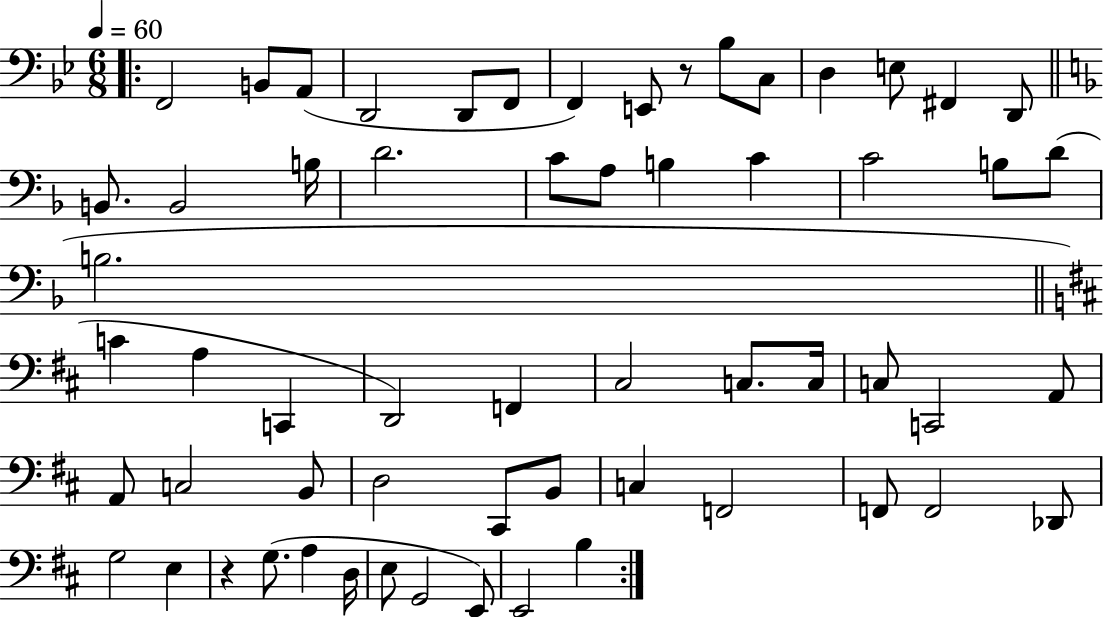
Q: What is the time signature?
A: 6/8